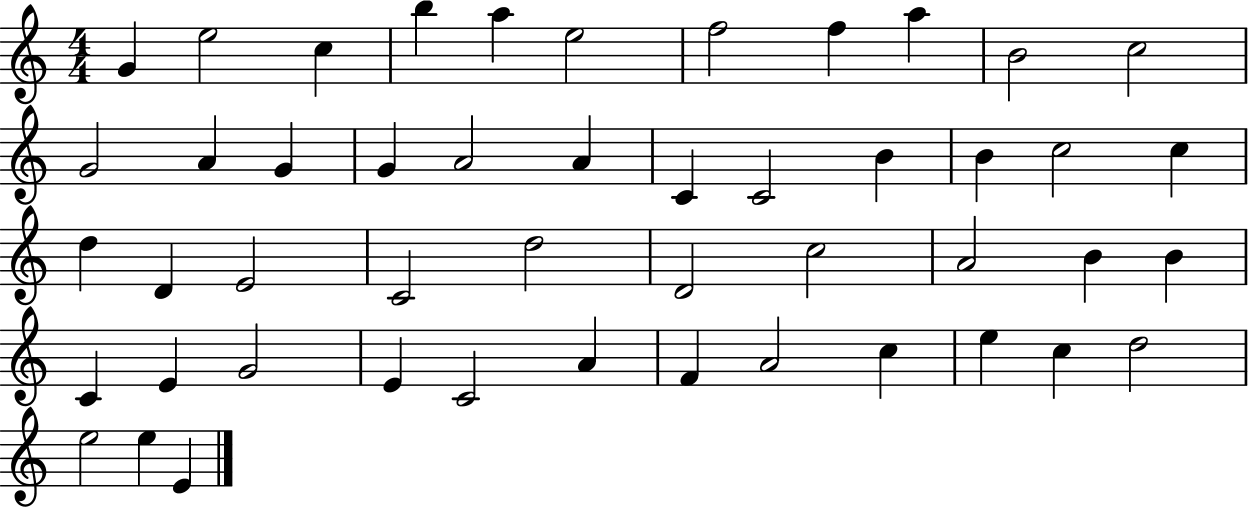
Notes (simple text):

G4/q E5/h C5/q B5/q A5/q E5/h F5/h F5/q A5/q B4/h C5/h G4/h A4/q G4/q G4/q A4/h A4/q C4/q C4/h B4/q B4/q C5/h C5/q D5/q D4/q E4/h C4/h D5/h D4/h C5/h A4/h B4/q B4/q C4/q E4/q G4/h E4/q C4/h A4/q F4/q A4/h C5/q E5/q C5/q D5/h E5/h E5/q E4/q